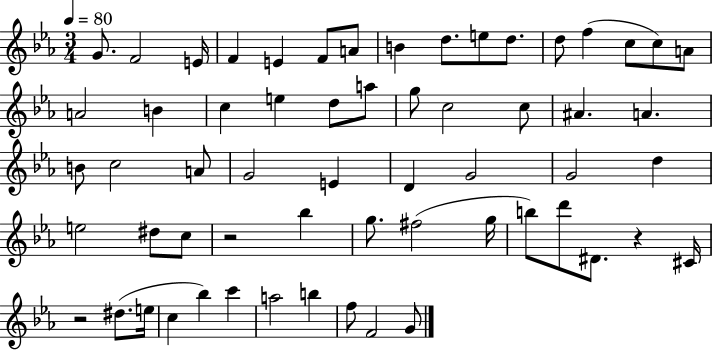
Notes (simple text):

G4/e. F4/h E4/s F4/q E4/q F4/e A4/e B4/q D5/e. E5/e D5/e. D5/e F5/q C5/e C5/e A4/e A4/h B4/q C5/q E5/q D5/e A5/e G5/e C5/h C5/e A#4/q. A4/q. B4/e C5/h A4/e G4/h E4/q D4/q G4/h G4/h D5/q E5/h D#5/e C5/e R/h Bb5/q G5/e. F#5/h G5/s B5/e D6/e D#4/e. R/q C#4/s R/h D#5/e. E5/s C5/q Bb5/q C6/q A5/h B5/q F5/e F4/h G4/e